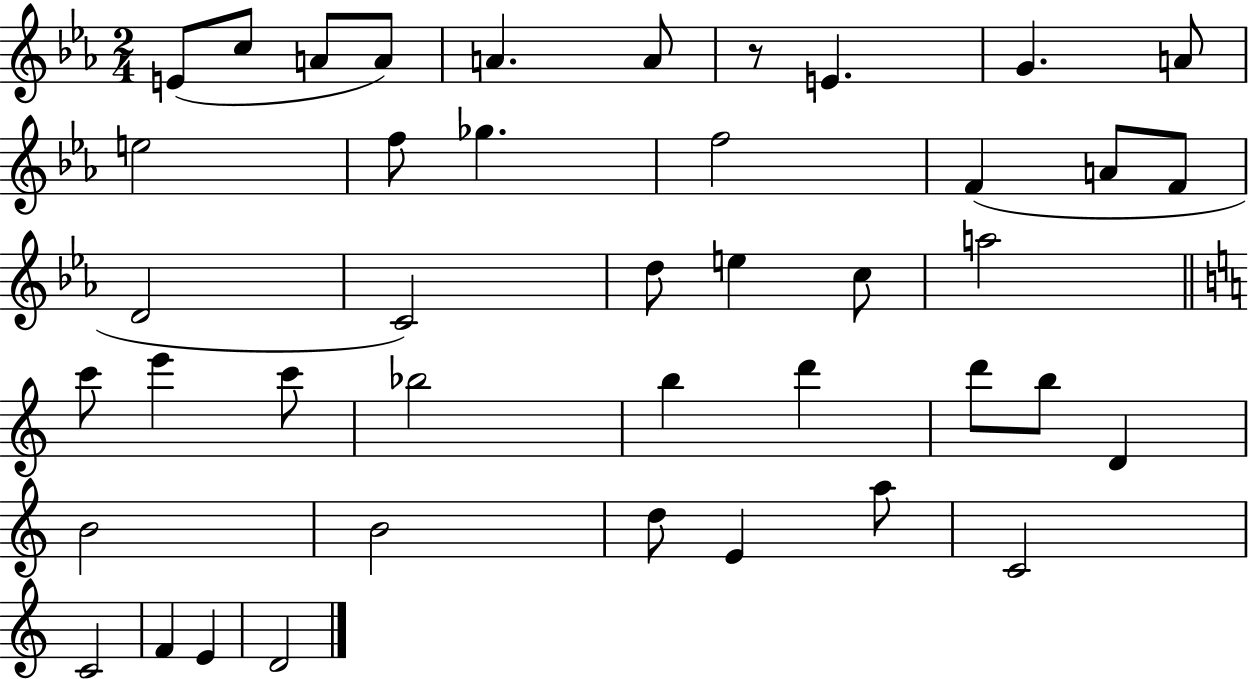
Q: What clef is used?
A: treble